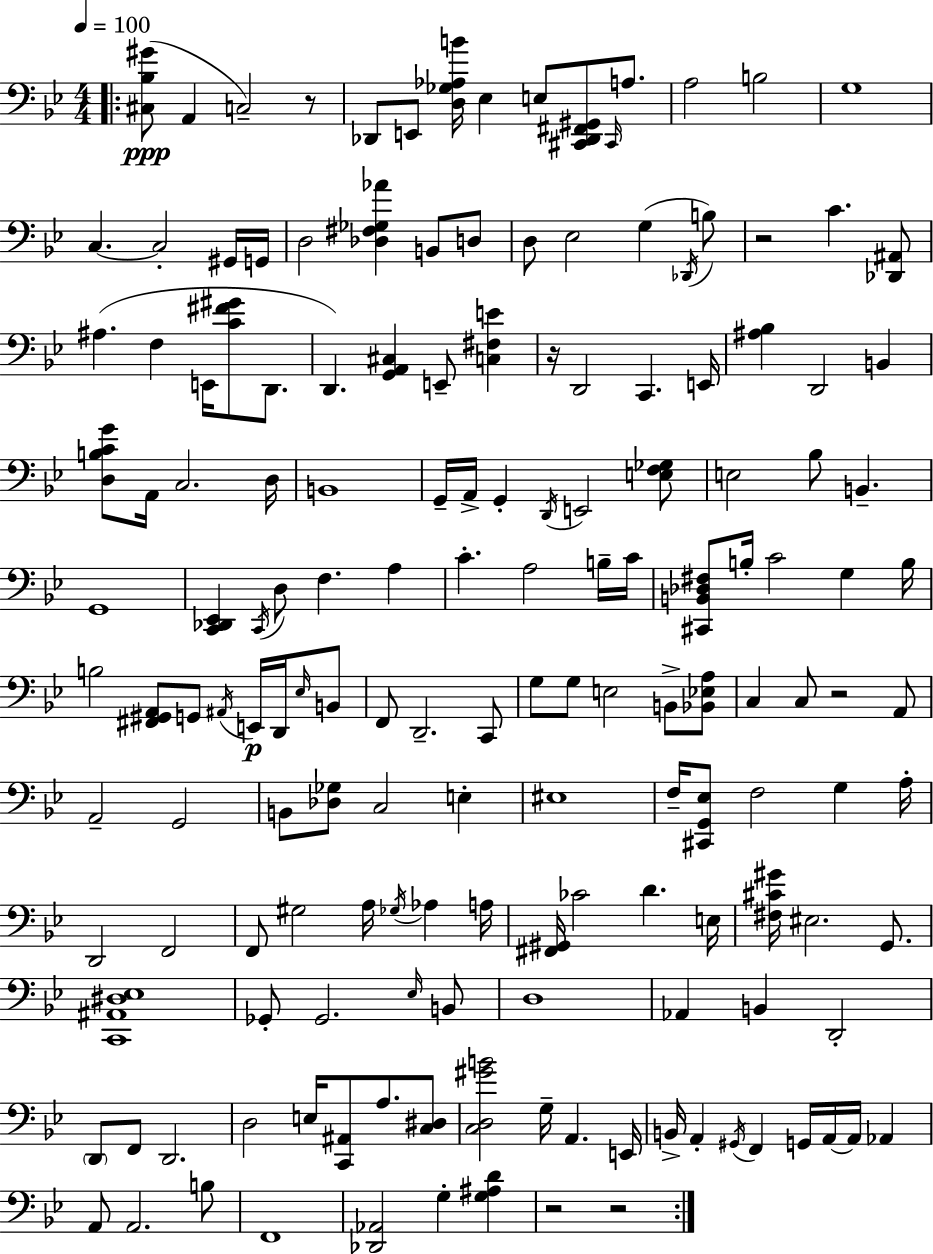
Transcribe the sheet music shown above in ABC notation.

X:1
T:
M:4/4
L:1/8
Q:1/4=100
K:Bb clef=bass
|: (!ppp![^C,B,^G] A,,2 !tenuto!=C,4) z | _D,, =E,, [=D,_G,_A,=B]/2 _E,2 =E, [^C,,_D,,^F,,^G,,] {^C,,/2} =A,3/2 | A,4 =B,4 | G,8 |
C,3- .C,4 ^G,,/2 =G,,/2 | D,4 [_D,^F,_G,_A]2 =B,, =D, | D, E,4 (G,2 {/_D,,/2} =B,) | z4 C3 [_D,,^A,,] |
(^A,3 F,2 =E,,/2 [C^F^G] D,,3/2 | D,,3) [G,,A,,^C,]2 !tenuto!=E,, [=C,^F,=E]2 | z/2 D,,4 C,,3 =E,,/2 | [^A,B,]2 D,,4 =B,,2 |
[D,=B,CG] A,,/2 C,6 D,/2 | =B,,8 | !tenuto!G,,/2 !accent!A,,/2 .G,,2 {/D,,/2} =E,,4 [=E,F,_G,] | =E,4 B, !tenuto!=B,,3 |
G,,8 | [C,,_D,,E,,]2 {/C,,/2} =D, F,3 A,2 | .C3 A,4 !tenuto!=B,/2 C/2 | [^C,,=B,,_D,^F,] .=B,/2 =C4 G,2 =B,/2 |
=B,4 [^F,,^G,,A,,] =G,, {/^A,,/2} !p!=E,,/2 D,,/2 {_E,/2} =B,, | F,, !tenuto!D,,6 C,, | G, G, =E,4 !accent!=B,, [_B,,_E,A,] | C,2 C, z4 A,, |
!tenuto!A,,4 G,,4 | =B,, [_D,_G,] C,4 .=E,2 | ^E,8 | !tenuto!F,/2 [^C,,G,,E,] F,4 G,2 .A,/2 |
D,,4 F,,4 | F,, ^G,4 A,/2 {/_G,/2} _A,2 =A,/2 | [^F,,^G,,]/2 _C4 D3 =E,/2 | [^F,^C^G]/2 ^E,6 =G,,3/2 |
[C,,^A,,^D,E,]8 | ._G,, _G,,6 {E,/2} =B,, | D,8 | _A,,2 =B,,2 .D,,4 |
D,, F,, D,,6 | D,4 =E,/2 [C,,^A,,] =A,3/2 [C,^D,] | [C,D,^G=B]4 !tenuto!=G,/2 A,,3 =E,,/2 | !accent!=B,,/2 .A,,2 {/^G,,/2} F,,2 =G,,/2 A,,/2- A,,/2 _A,,2 |
A,, A,,6 =B, | F,,8 | [_D,,_A,,]4 .G,2 [G,^A,=D]2 | z4 z4 :|